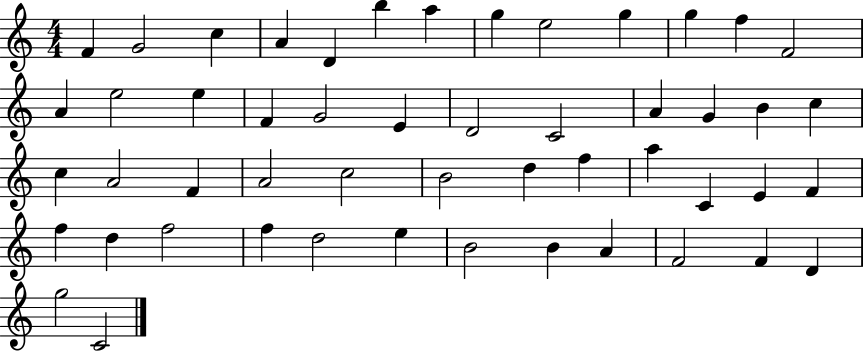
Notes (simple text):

F4/q G4/h C5/q A4/q D4/q B5/q A5/q G5/q E5/h G5/q G5/q F5/q F4/h A4/q E5/h E5/q F4/q G4/h E4/q D4/h C4/h A4/q G4/q B4/q C5/q C5/q A4/h F4/q A4/h C5/h B4/h D5/q F5/q A5/q C4/q E4/q F4/q F5/q D5/q F5/h F5/q D5/h E5/q B4/h B4/q A4/q F4/h F4/q D4/q G5/h C4/h